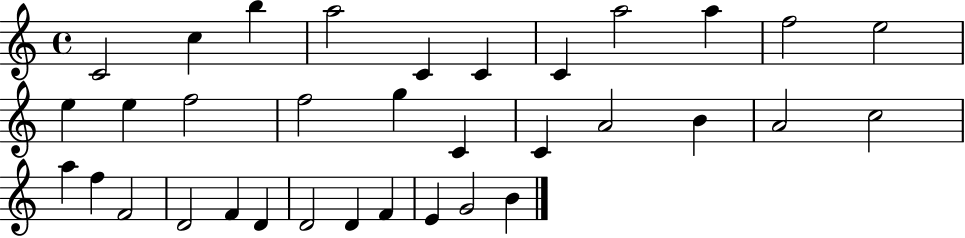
C4/h C5/q B5/q A5/h C4/q C4/q C4/q A5/h A5/q F5/h E5/h E5/q E5/q F5/h F5/h G5/q C4/q C4/q A4/h B4/q A4/h C5/h A5/q F5/q F4/h D4/h F4/q D4/q D4/h D4/q F4/q E4/q G4/h B4/q